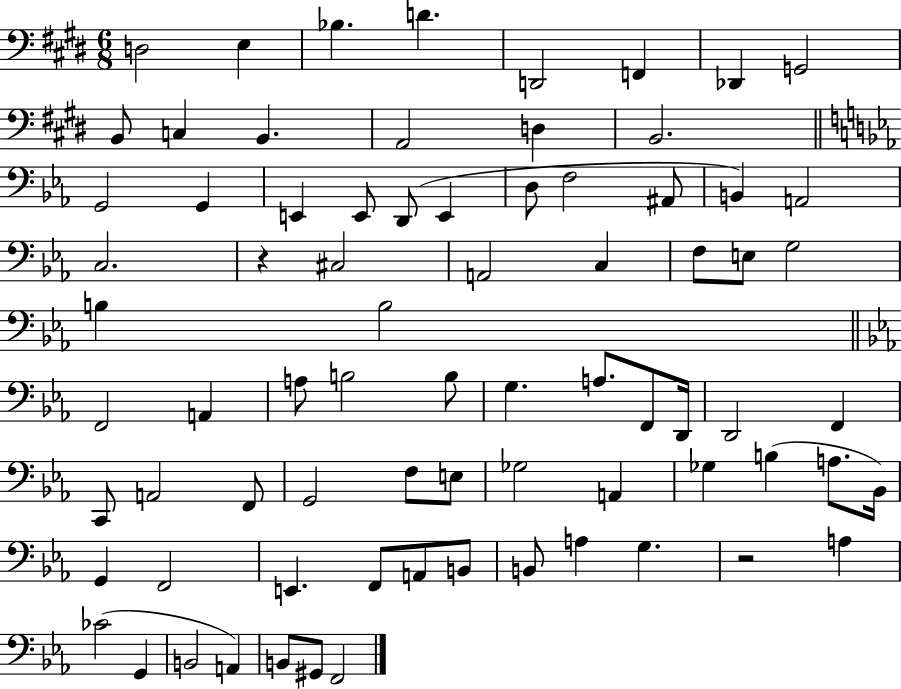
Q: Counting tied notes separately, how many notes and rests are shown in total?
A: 76